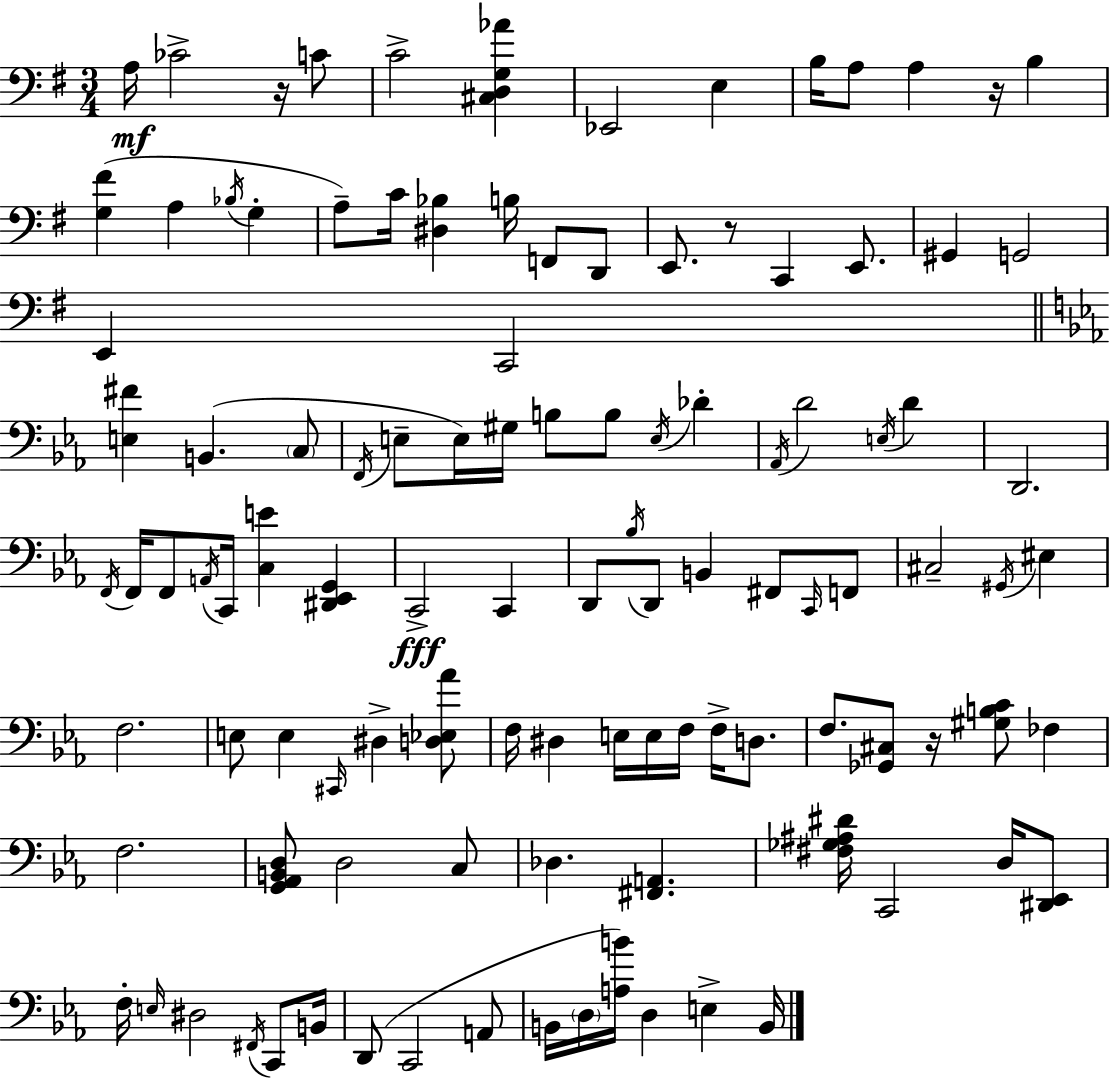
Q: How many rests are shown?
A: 4